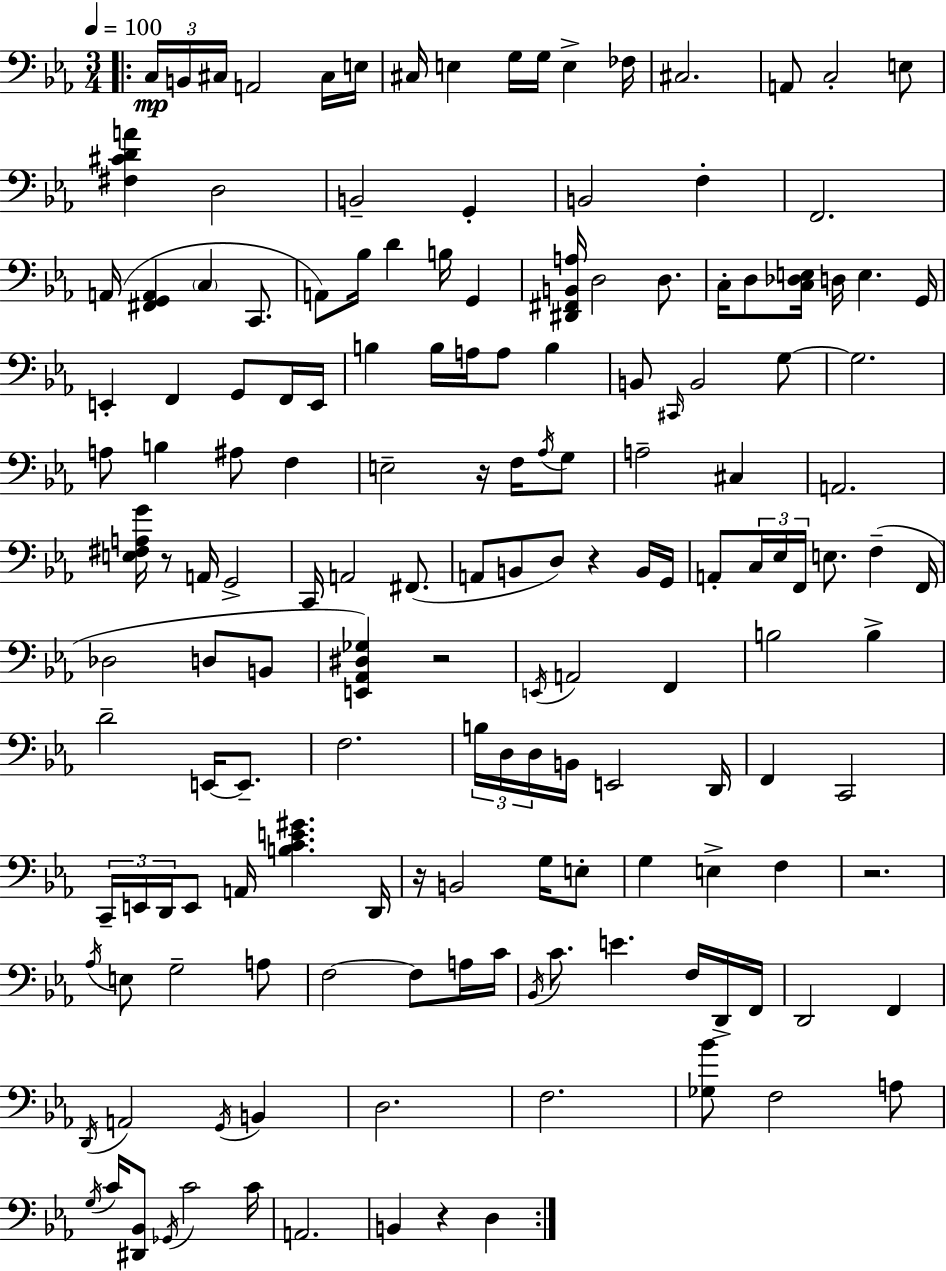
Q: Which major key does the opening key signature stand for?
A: Eb major